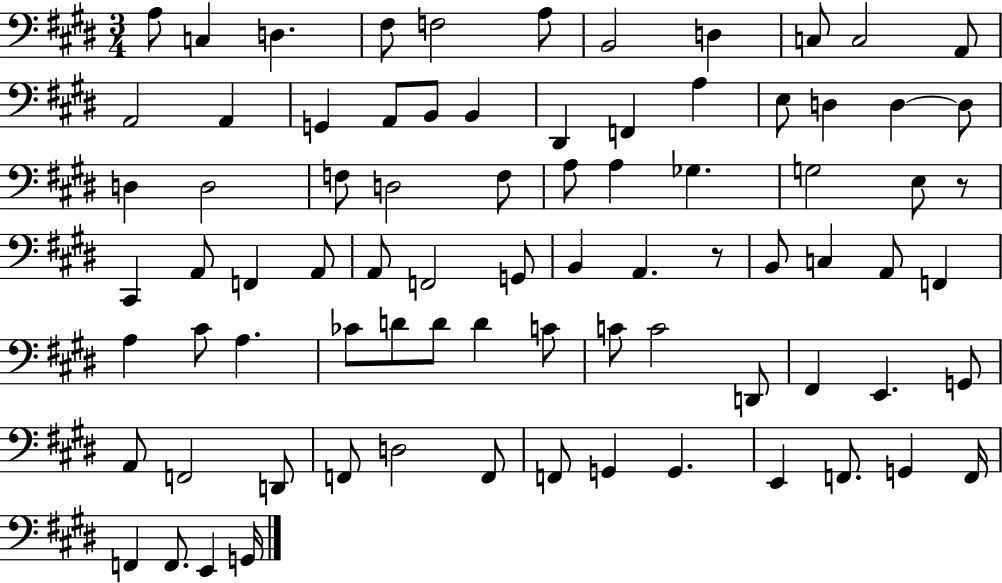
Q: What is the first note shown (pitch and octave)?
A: A3